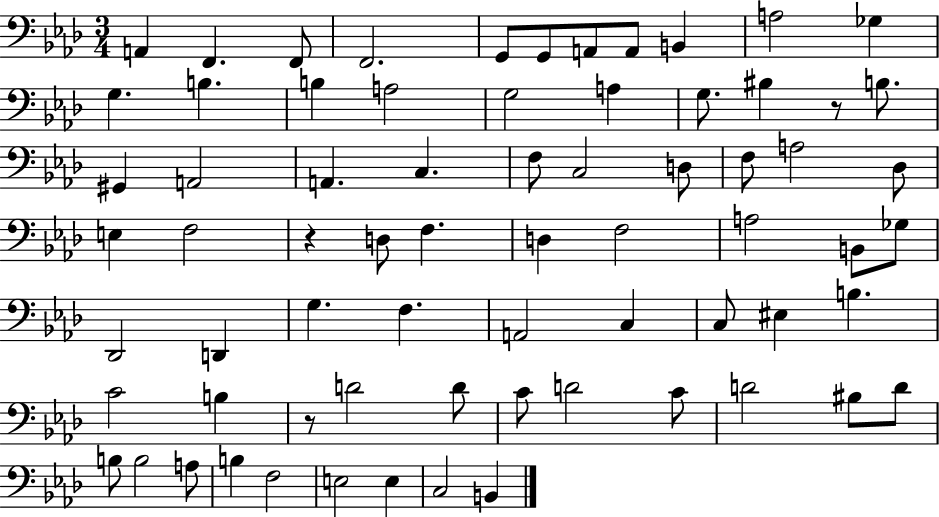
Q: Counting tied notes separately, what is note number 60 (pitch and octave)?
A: B3